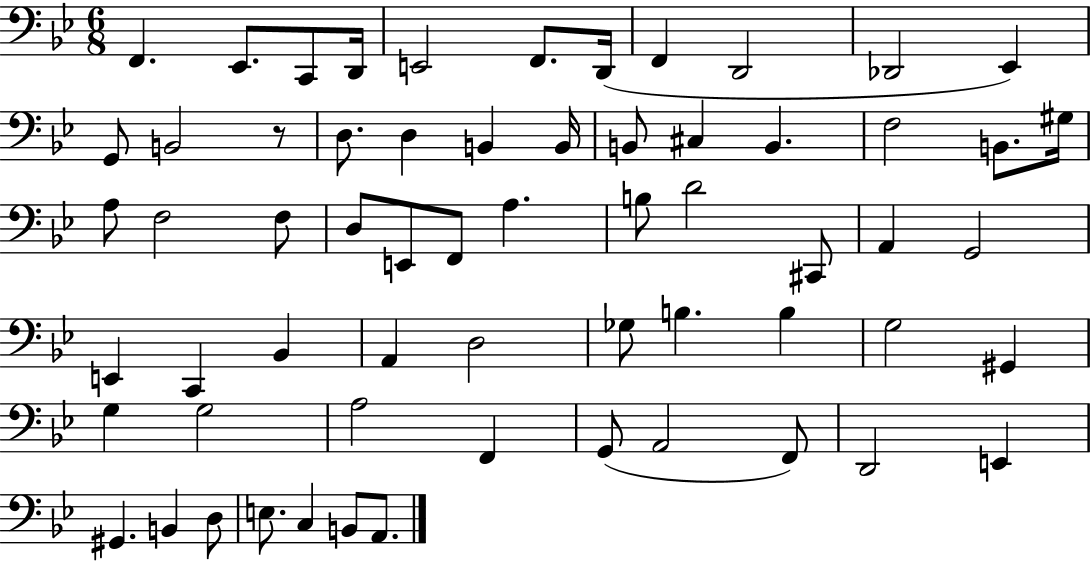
{
  \clef bass
  \numericTimeSignature
  \time 6/8
  \key bes \major
  f,4. ees,8. c,8 d,16 | e,2 f,8. d,16( | f,4 d,2 | des,2 ees,4) | \break g,8 b,2 r8 | d8. d4 b,4 b,16 | b,8 cis4 b,4. | f2 b,8. gis16 | \break a8 f2 f8 | d8 e,8 f,8 a4. | b8 d'2 cis,8 | a,4 g,2 | \break e,4 c,4 bes,4 | a,4 d2 | ges8 b4. b4 | g2 gis,4 | \break g4 g2 | a2 f,4 | g,8( a,2 f,8) | d,2 e,4 | \break gis,4. b,4 d8 | e8. c4 b,8 a,8. | \bar "|."
}